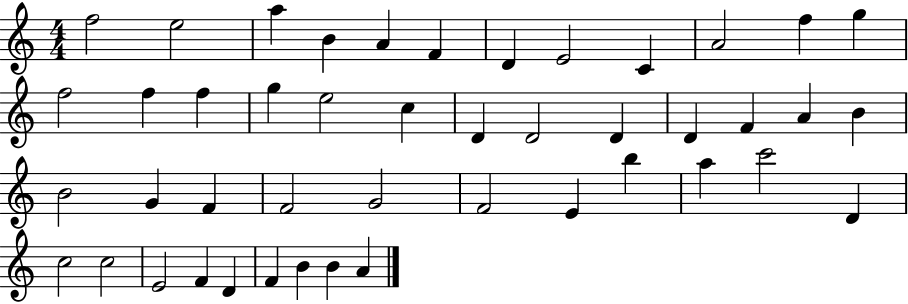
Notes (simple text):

F5/h E5/h A5/q B4/q A4/q F4/q D4/q E4/h C4/q A4/h F5/q G5/q F5/h F5/q F5/q G5/q E5/h C5/q D4/q D4/h D4/q D4/q F4/q A4/q B4/q B4/h G4/q F4/q F4/h G4/h F4/h E4/q B5/q A5/q C6/h D4/q C5/h C5/h E4/h F4/q D4/q F4/q B4/q B4/q A4/q